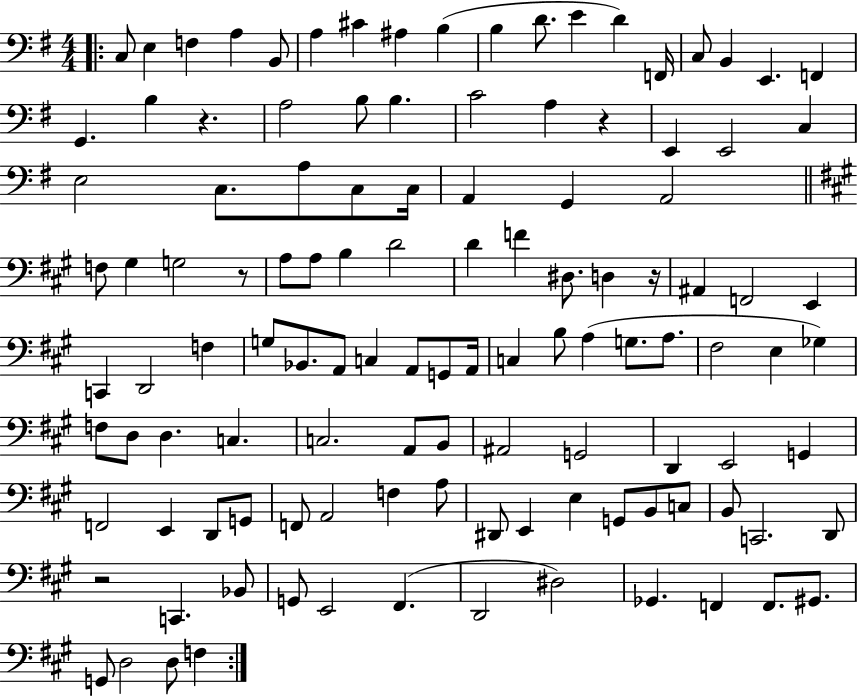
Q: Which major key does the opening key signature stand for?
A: G major